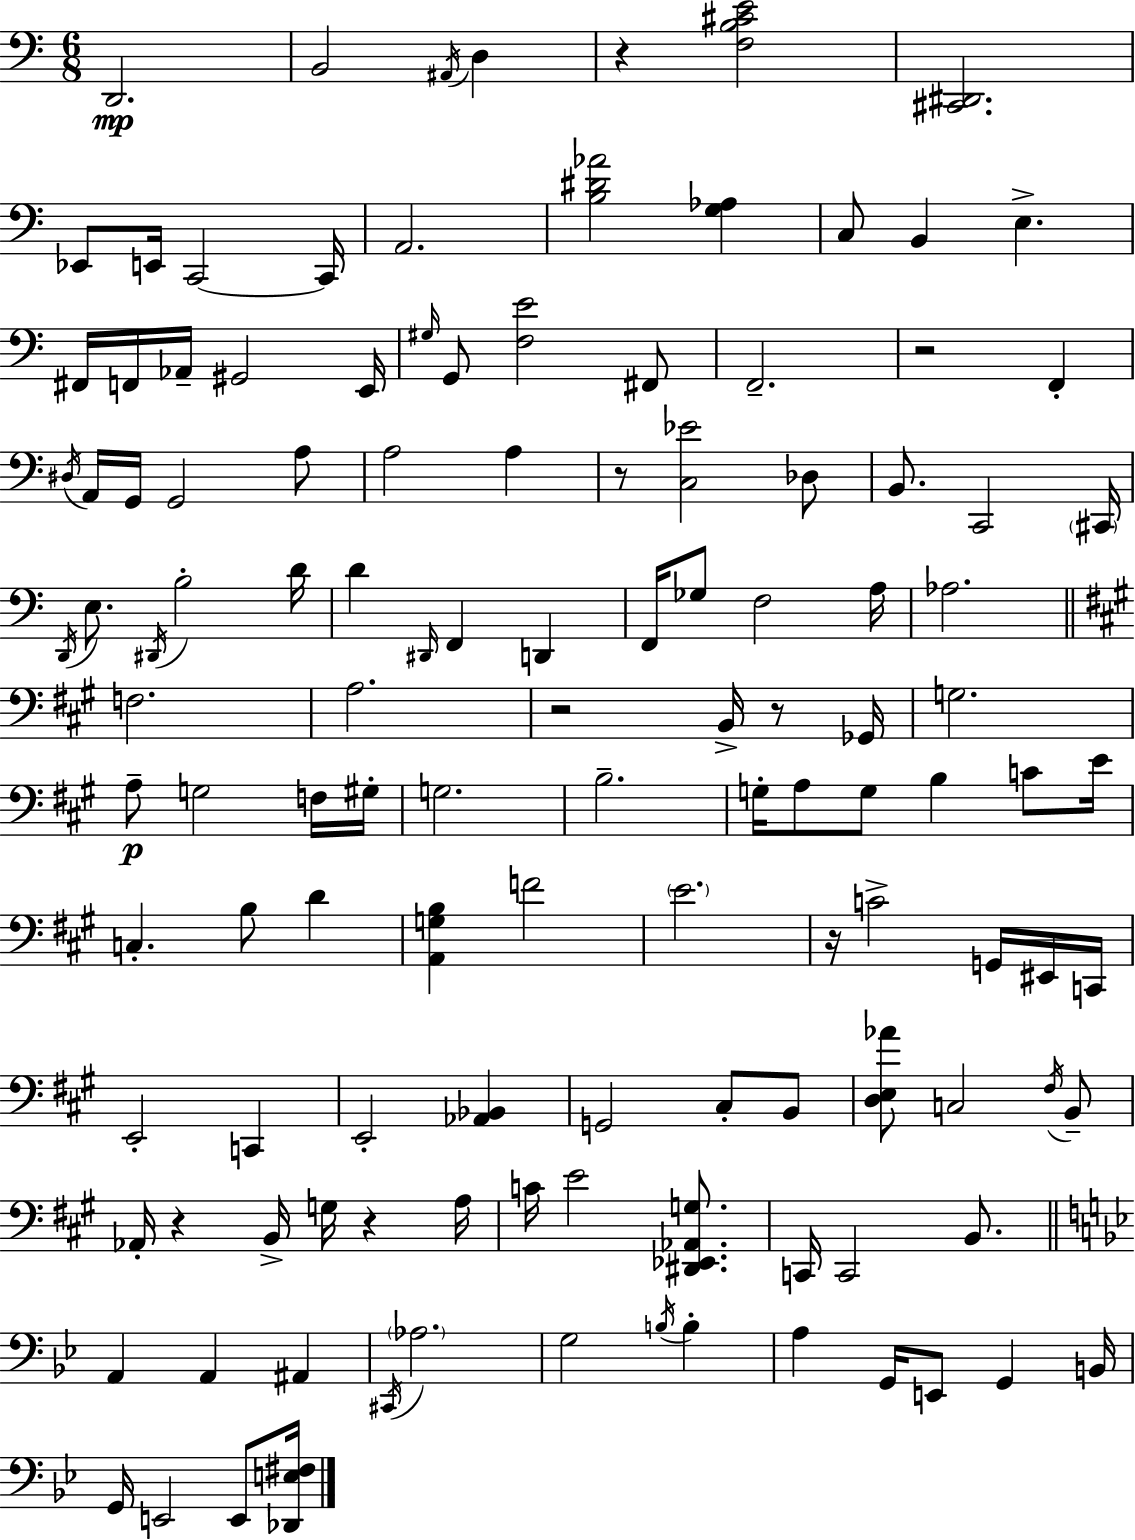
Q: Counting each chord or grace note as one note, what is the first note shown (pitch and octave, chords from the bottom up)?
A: D2